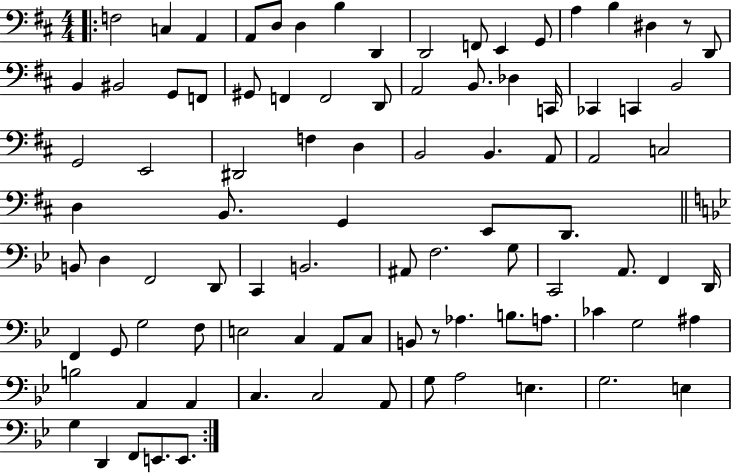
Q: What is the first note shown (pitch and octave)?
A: F3